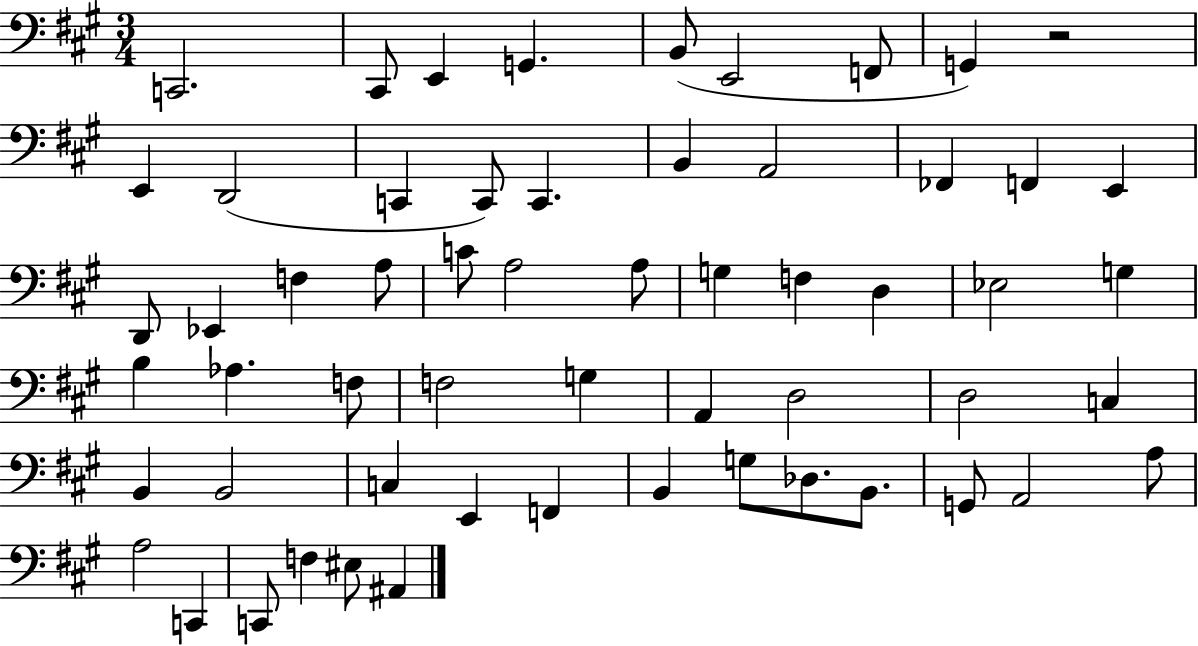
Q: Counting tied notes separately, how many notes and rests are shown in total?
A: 58